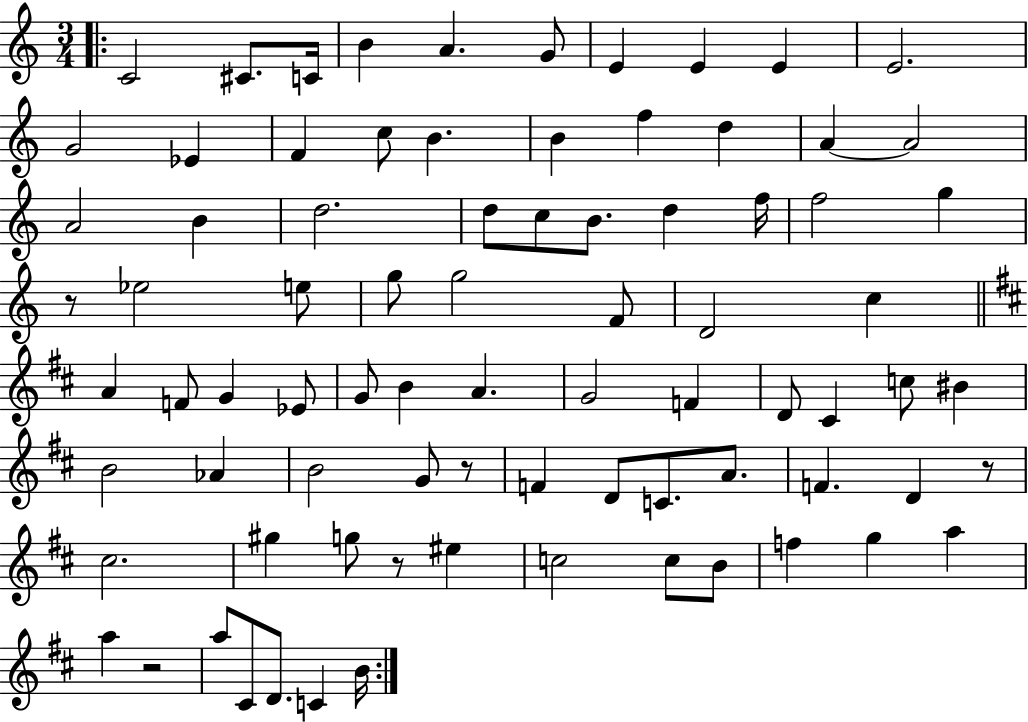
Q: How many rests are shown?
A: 5